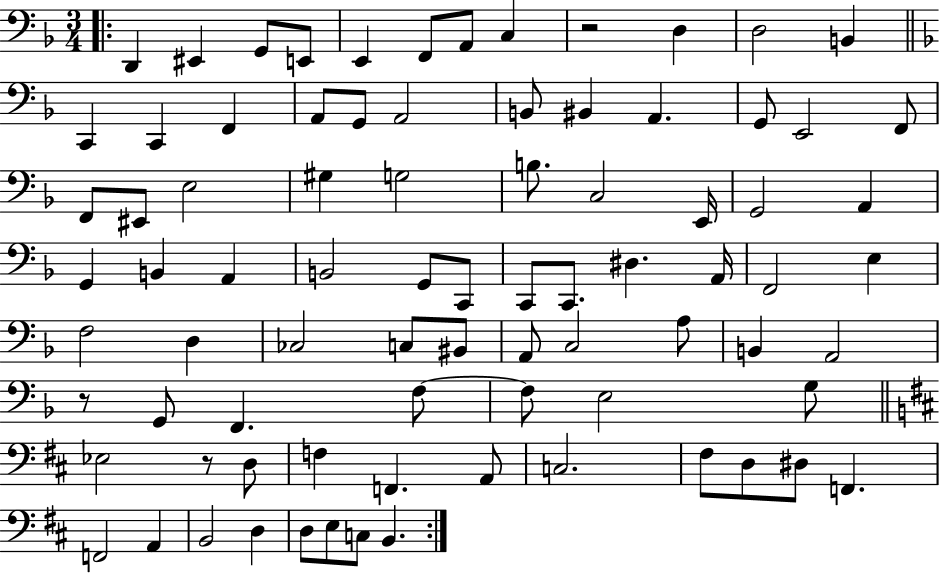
D2/q E#2/q G2/e E2/e E2/q F2/e A2/e C3/q R/h D3/q D3/h B2/q C2/q C2/q F2/q A2/e G2/e A2/h B2/e B#2/q A2/q. G2/e E2/h F2/e F2/e E#2/e E3/h G#3/q G3/h B3/e. C3/h E2/s G2/h A2/q G2/q B2/q A2/q B2/h G2/e C2/e C2/e C2/e. D#3/q. A2/s F2/h E3/q F3/h D3/q Cb3/h C3/e B#2/e A2/e C3/h A3/e B2/q A2/h R/e G2/e F2/q. F3/e F3/e E3/h G3/e Eb3/h R/e D3/e F3/q F2/q. A2/e C3/h. F#3/e D3/e D#3/e F2/q. F2/h A2/q B2/h D3/q D3/e E3/e C3/e B2/q.